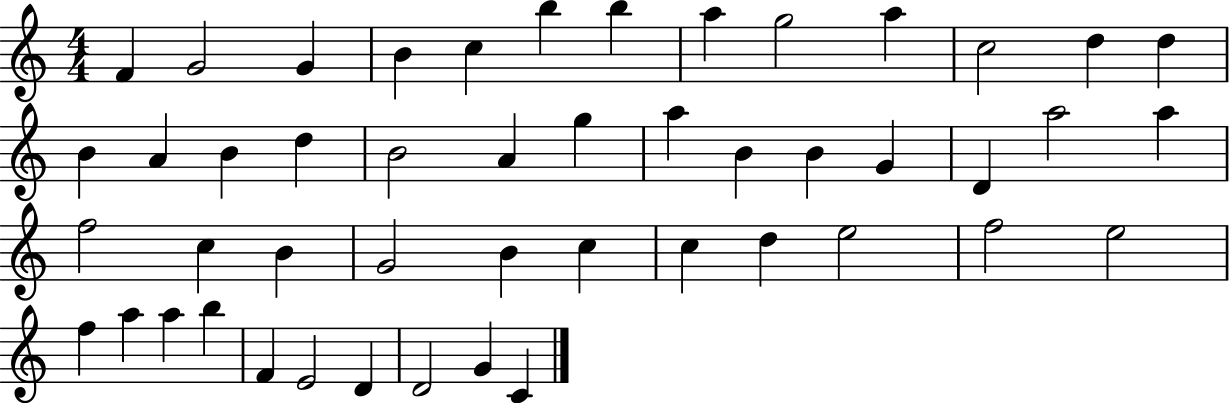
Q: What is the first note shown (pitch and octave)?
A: F4